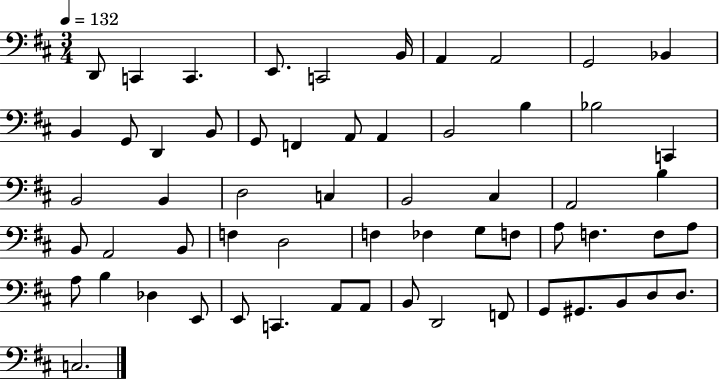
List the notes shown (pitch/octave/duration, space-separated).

D2/e C2/q C2/q. E2/e. C2/h B2/s A2/q A2/h G2/h Bb2/q B2/q G2/e D2/q B2/e G2/e F2/q A2/e A2/q B2/h B3/q Bb3/h C2/q B2/h B2/q D3/h C3/q B2/h C#3/q A2/h B3/q B2/e A2/h B2/e F3/q D3/h F3/q Fb3/q G3/e F3/e A3/e F3/q. F3/e A3/e A3/e B3/q Db3/q E2/e E2/e C2/q. A2/e A2/e B2/e D2/h F2/e G2/e G#2/e. B2/e D3/e D3/e. C3/h.